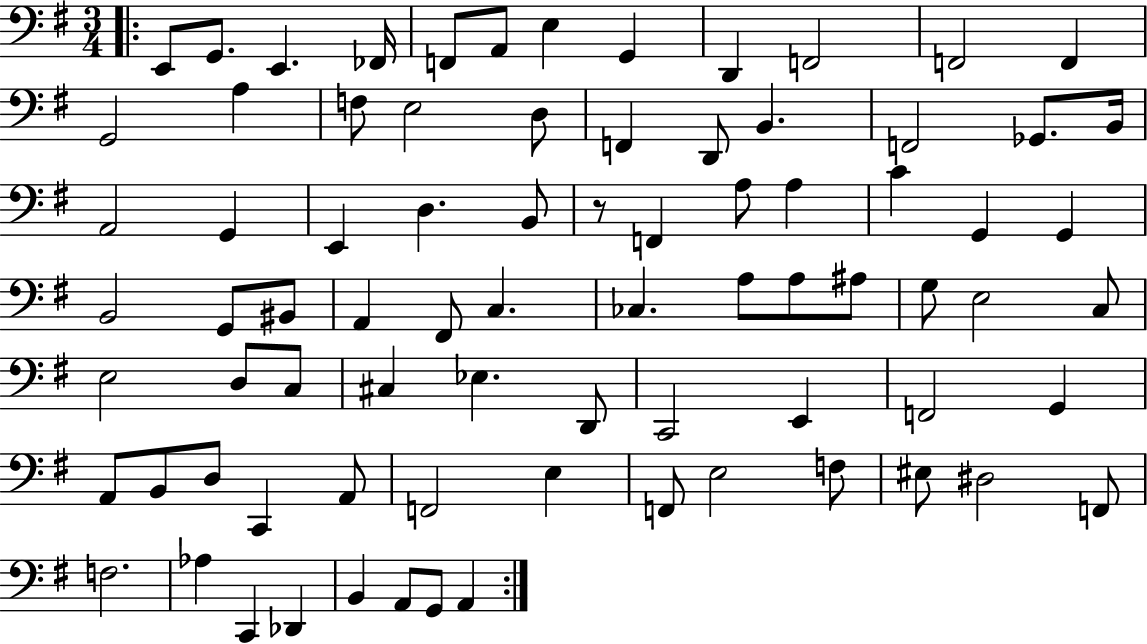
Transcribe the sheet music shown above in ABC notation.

X:1
T:
M:3/4
L:1/8
K:G clef=bass
|: E,, G,,3/2 E,,3 _F,,/2 | =F,, A,, E,2 G,,2 | D,,2 =F,,4 | =F,,4 =F,,2 |
G,,4 A,2 | =F, E,4 D, | =F,,2 D,, B,,3 | =F,,4 _G,,3/2 B,,/2 |
A,,4 G,,2 | E,,2 D,3 B,, | z =F,,2 A, A,2 | C2 G,,2 G,,2 |
B,,4 G,, ^B,, | A,,2 F,, C,3 | _C,3 A, A, ^A, | G, E,4 C, |
E,4 D, C, | ^C,2 _E,3 D,, | C,,4 E,,2 | =F,,4 G,,2 |
A,, B,, D, C,,2 A,, | =F,,4 E,2 | =F,, E,4 =F, | ^E, ^D,4 =F,, |
=F,6 | _A,2 C,,2 _D,,2 | B,,2 A,, G,, A,,2 :|